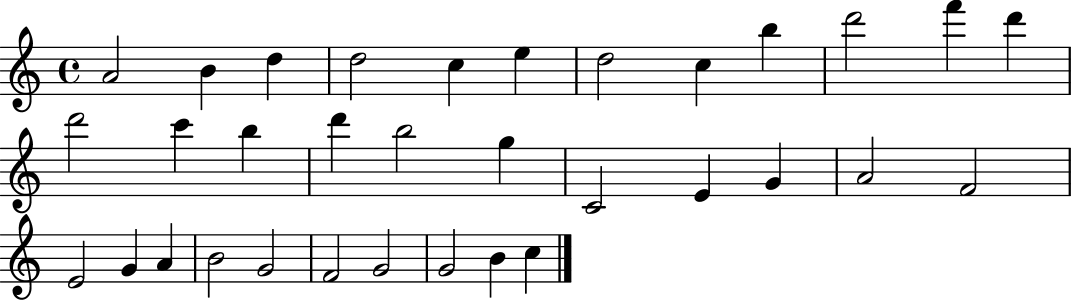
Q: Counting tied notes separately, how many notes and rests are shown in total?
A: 33